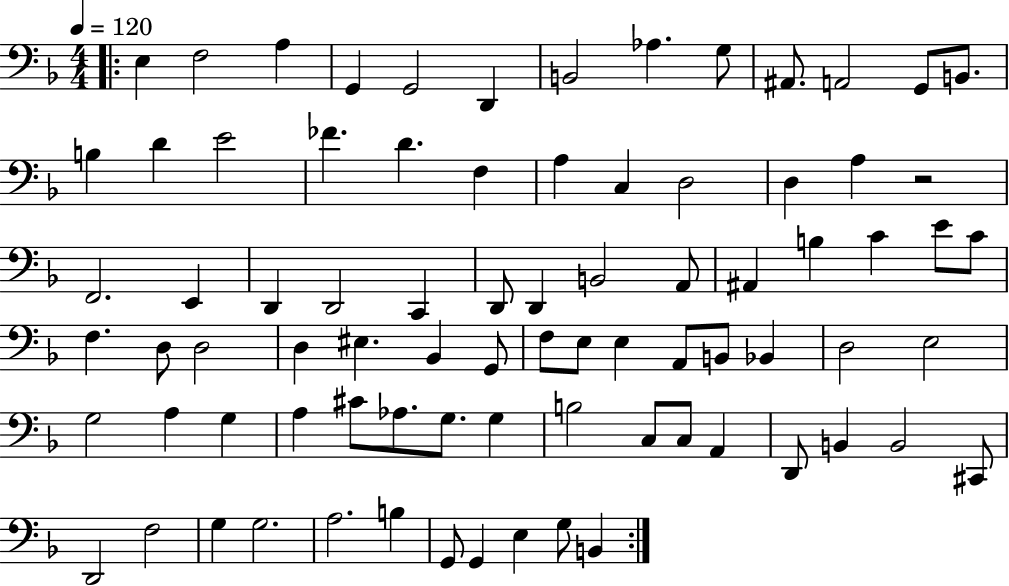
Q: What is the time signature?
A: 4/4